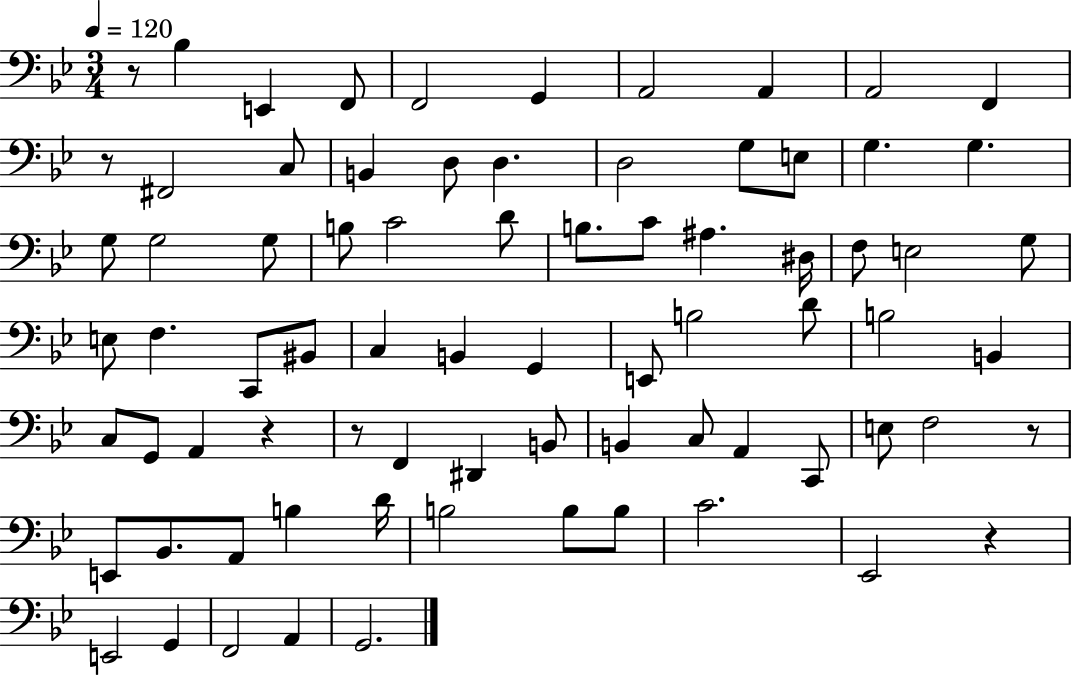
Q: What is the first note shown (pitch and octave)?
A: Bb3